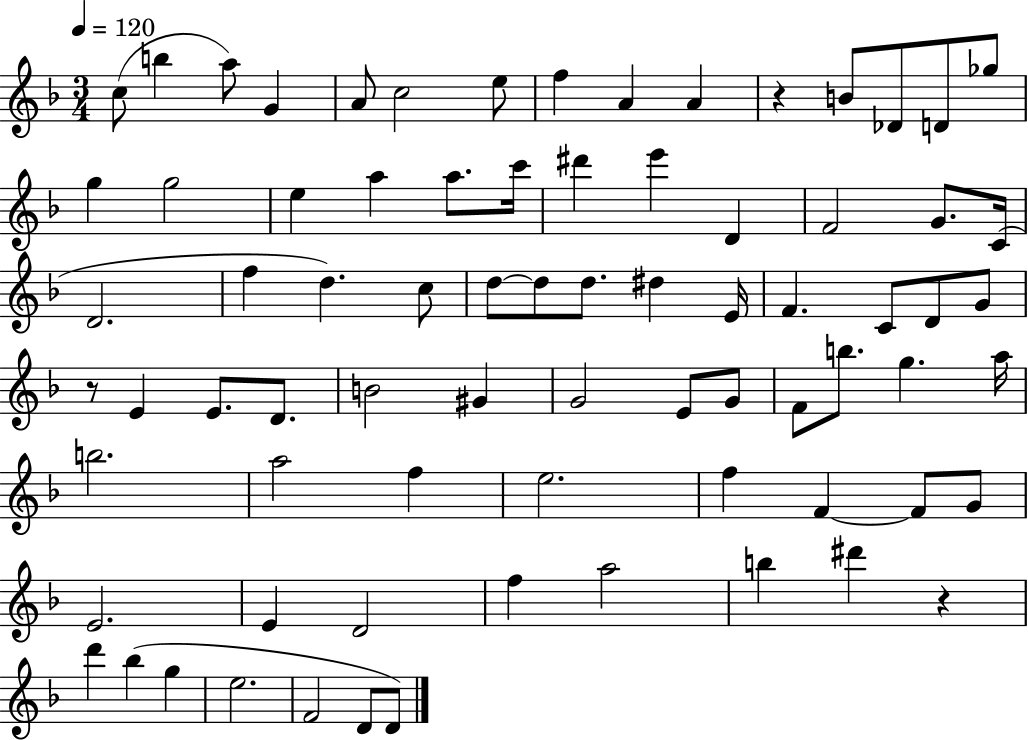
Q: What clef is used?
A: treble